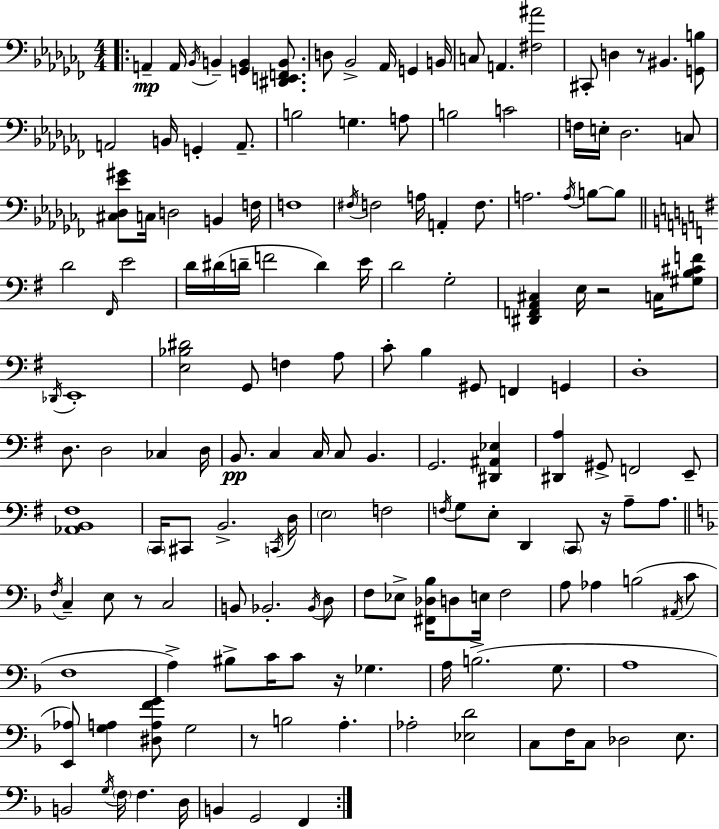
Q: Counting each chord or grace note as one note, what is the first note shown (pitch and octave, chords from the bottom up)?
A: A2